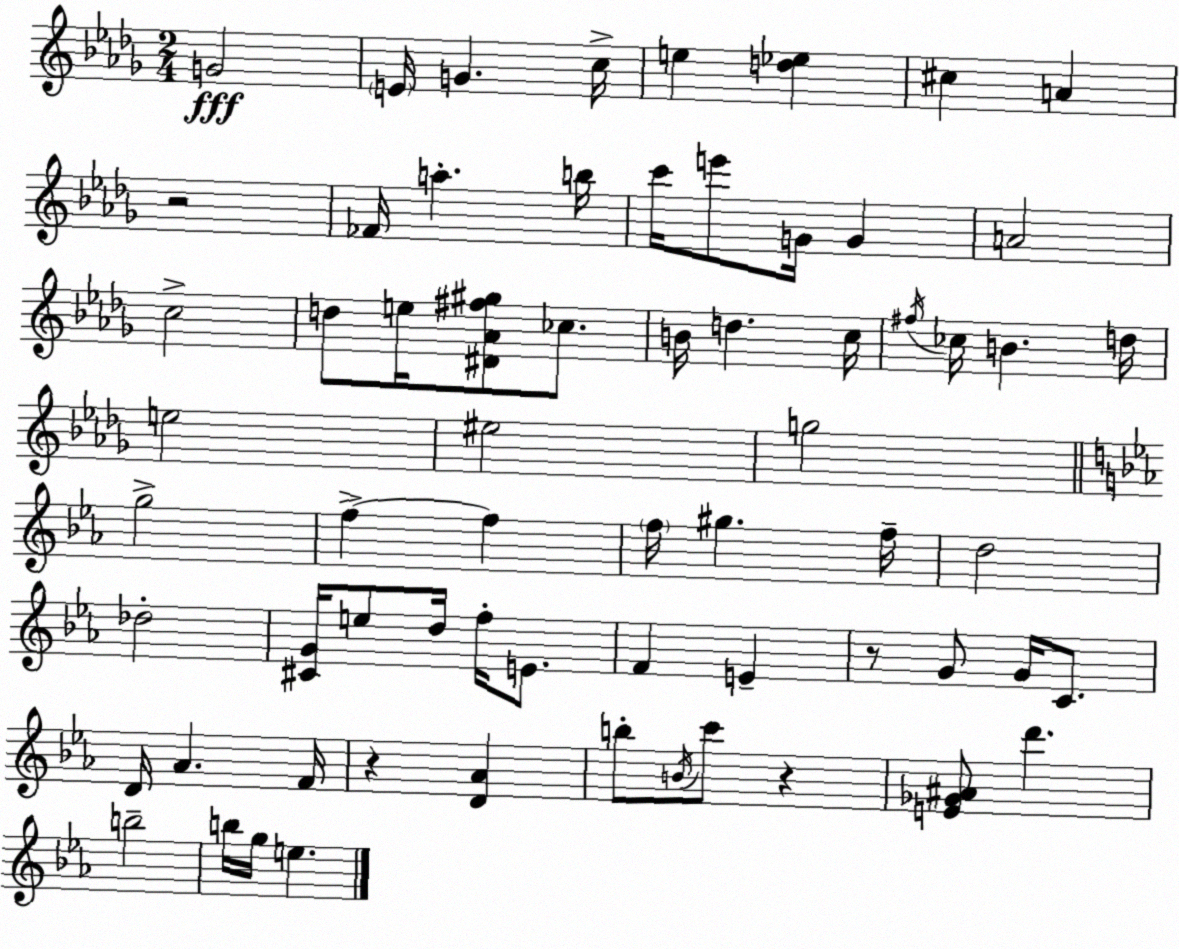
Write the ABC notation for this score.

X:1
T:
M:2/4
L:1/8
K:Bbm
!fff!=G4 | =E/2 =G3 !accent!c/2 | =e2 [=d_e]2 | ^c2 =A2 |
z4 | _F/2 .=a3 =b/2 | c'/2 =e' =G/2 =G2 | =A4 |
!accent!c4 | =d =e/2 [^DA^f^g] _c3/2 | =B/2 =d3 c/2 | {/^f/2} _c/2 =B3 =d/2 |
=e4 | ^e4 | =g4 ||
K:Eb
!accent!g4 | !accent!f2- f2 | f/2 ^g3 !tenuto!f/2 | d4 |
._d4 | [^CG]/2 =e d/2 .f/2 =E3/2 | F2 !tenuto!=E2 | z G G/2 C3/2 |
D/2 A3 F/2 | z2 [DA]2 | .=b {/=B/2} c' z2 | [=E_G^A] d'3 |
!tenuto!=b4 | =b/2 g/2 =e3 |]